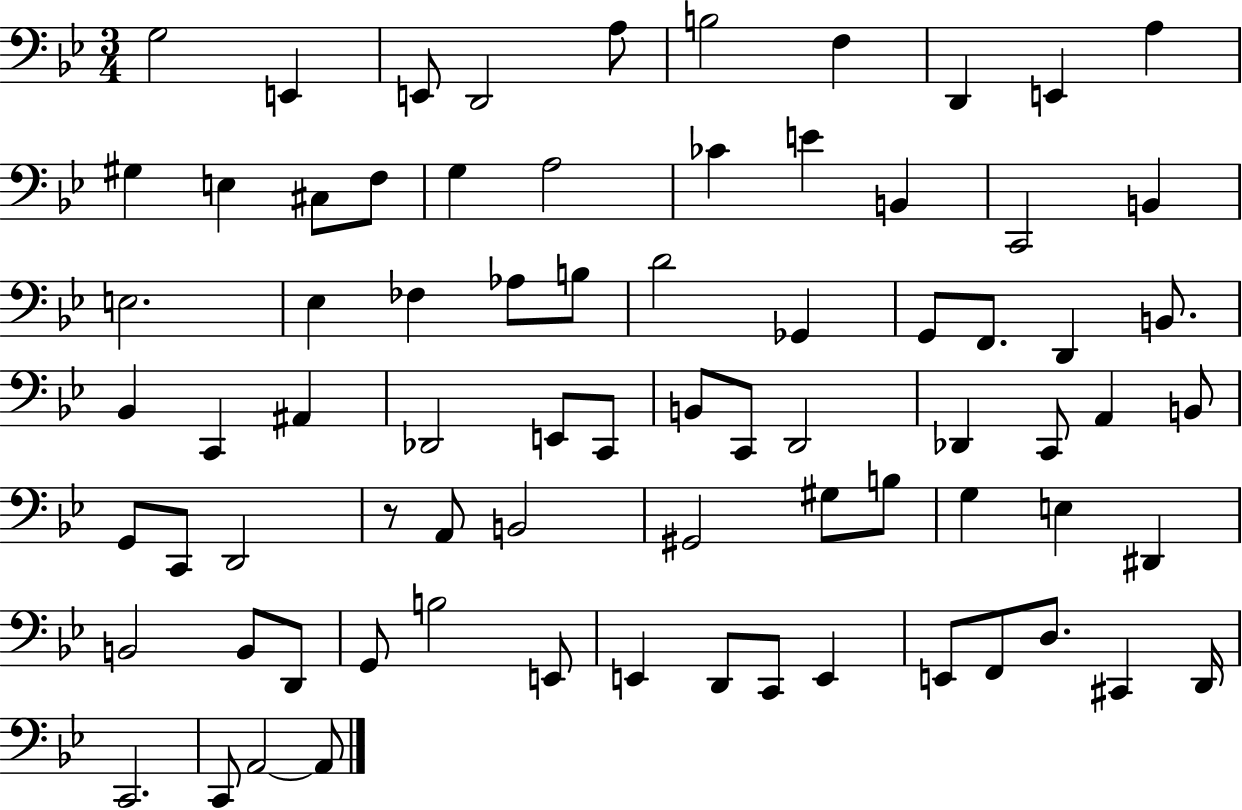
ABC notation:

X:1
T:
M:3/4
L:1/8
K:Bb clef=bass
G,4 =E,,2 | =E,, D,,4 A, | =B,4 F,2 | D,,2 =E,,2 A,2 |
^G,2 =E,2 ^C, F, | G,2 A,4 | _C2 =E2 =B,,2 | C,,4 =B,,2 |
=E,6 | E,2 _F,2 _A, =B, | D4 _G,,2 | G,, F,,3/2 D,,2 =B,,3/2 |
B,,2 C,,2 ^A,,2 | _D,,4 =E,, C,, | =B,, C,, D,,4 | _D,,2 C,, A,,2 =B,, |
G,, C,, D,,4 | z A,, =B,,4 | ^G,,4 ^G, =B, | G,2 =E,2 ^D,,2 |
=B,,4 =B,, D,, | G,, =B,4 =E,, | =E,,2 D,, C,, =E,,2 | =E,, F,, D,3/2 ^C,,2 D,,/2 |
C,,6 | C,, A,,4- A,, |]